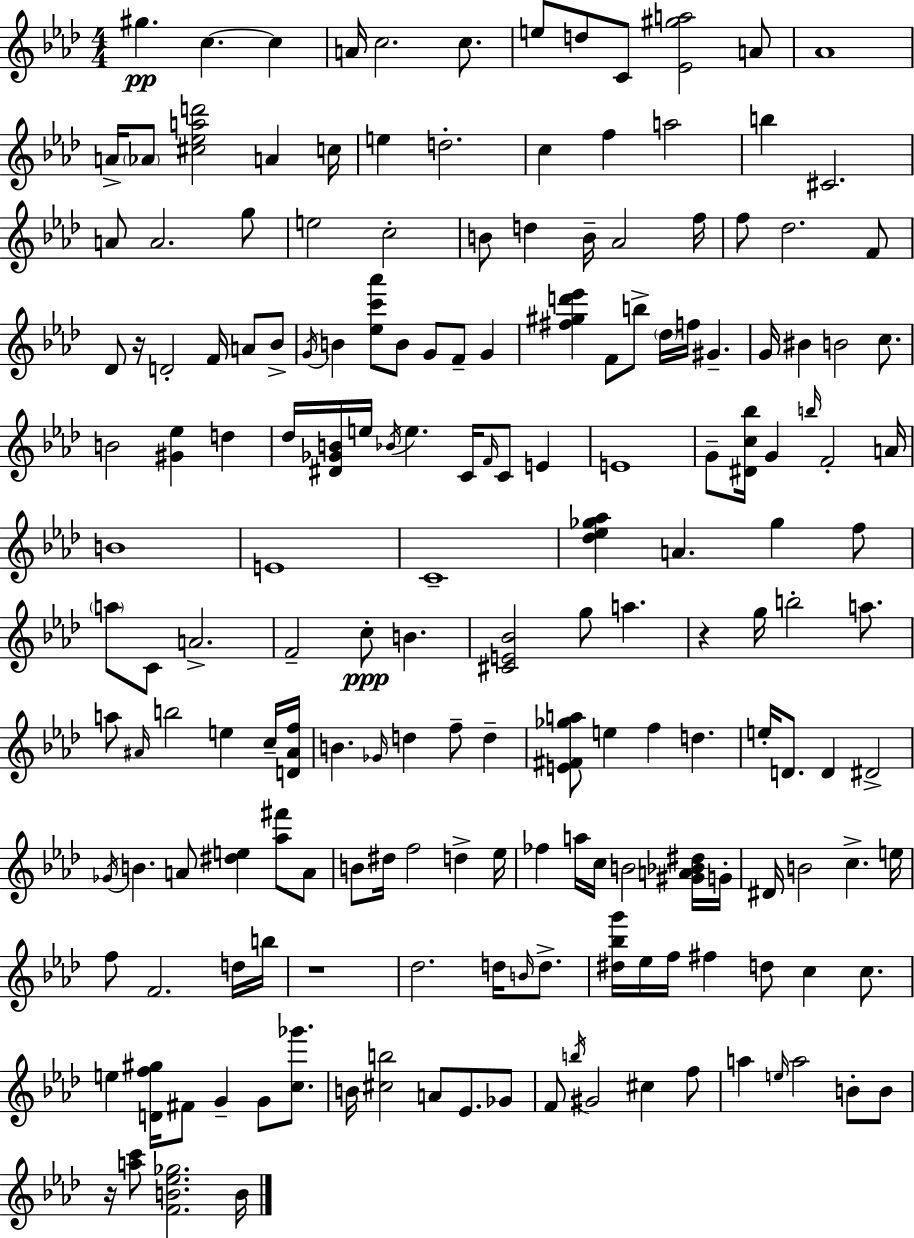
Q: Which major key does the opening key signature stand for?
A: Ab major